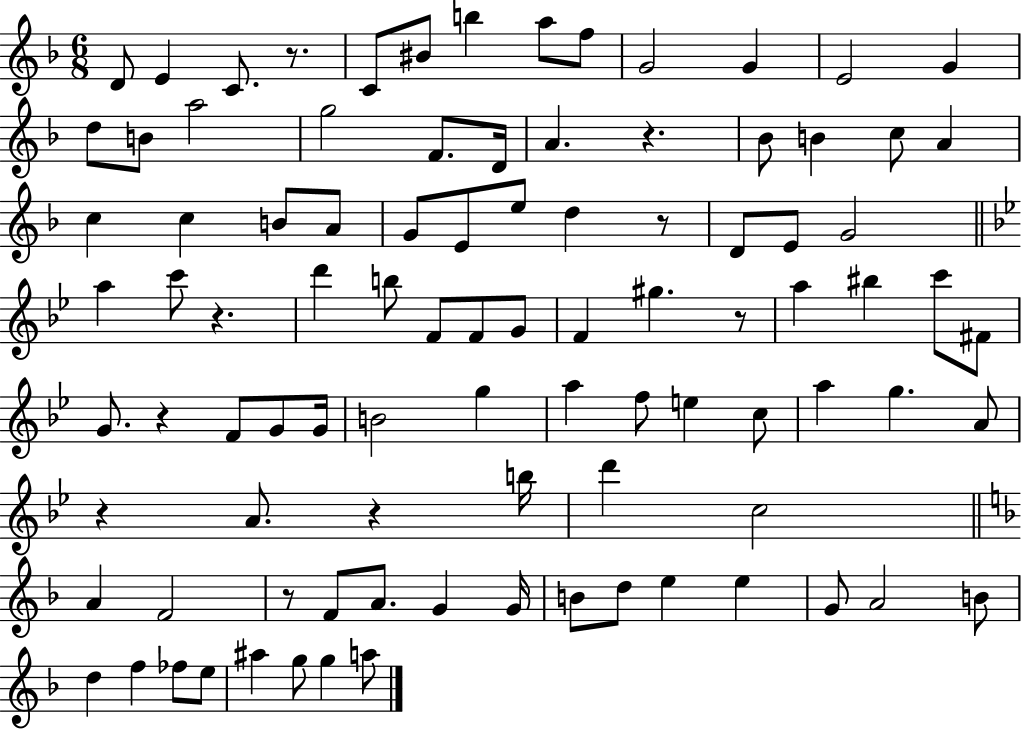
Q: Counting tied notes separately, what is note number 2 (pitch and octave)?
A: E4